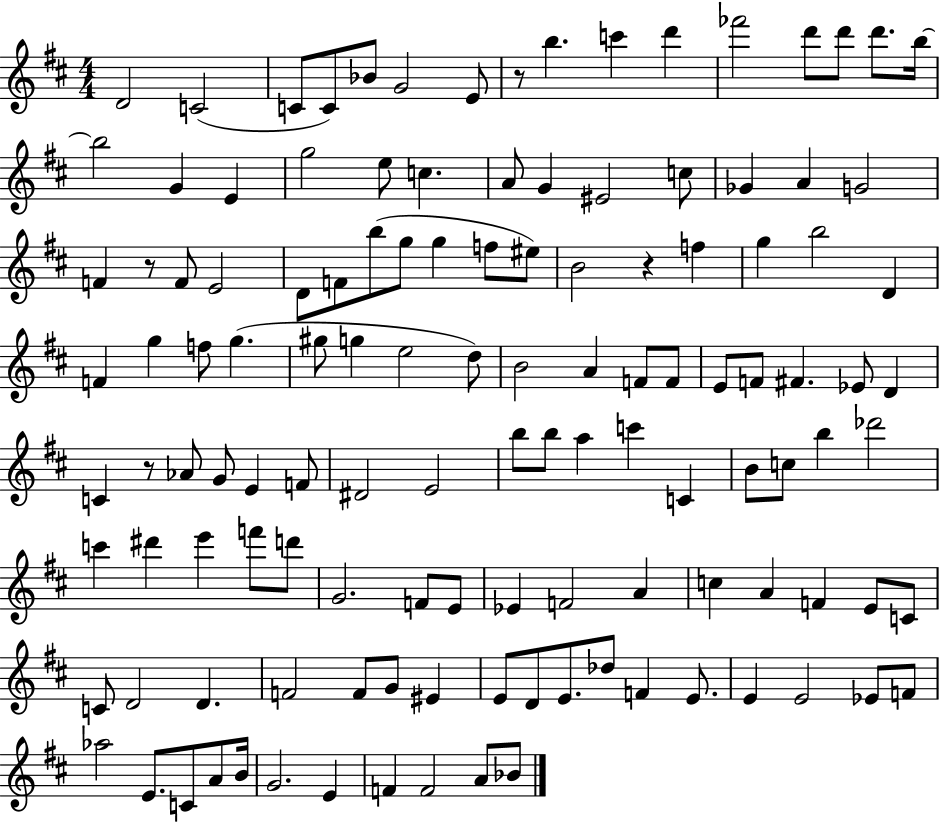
X:1
T:
M:4/4
L:1/8
K:D
D4 (=C4 | =C =C) _B G4 E | z b3 =c'2 d'2 | _f'4 d' d' d'3/2 b/2- |
b4 G2 E2 | g4 e =c3 | A G2 ^E4 =c | _G2 A2 =G4 |
=F2 z =F E4 | D =F (b g g2 =f ^e) | B4 z2 =f2 | g2 b4 D2 |
=F2 g2 =f (g3 | ^g =g2 e4 d) | B4 A2 =F =F | E =F ^F3 _E D2 |
=C2 z _A G E2 =F | ^D4 E4 | b b a2 =c'2 =C2 | B =c b2 _d'4 |
=c'2 ^d'2 e'2 =f' =d' | G6 =F E | _E2 =F4 A2 | =c2 A2 =F2 E =C |
=C D4 D3 | =F4 =F G ^E2 | E D E3/2 _d =F2 E3/2 | E2 E4 _E =F |
_a4 E3/2 =C =A B/2 | G6 E2 | =F2 =F4 A _B |]